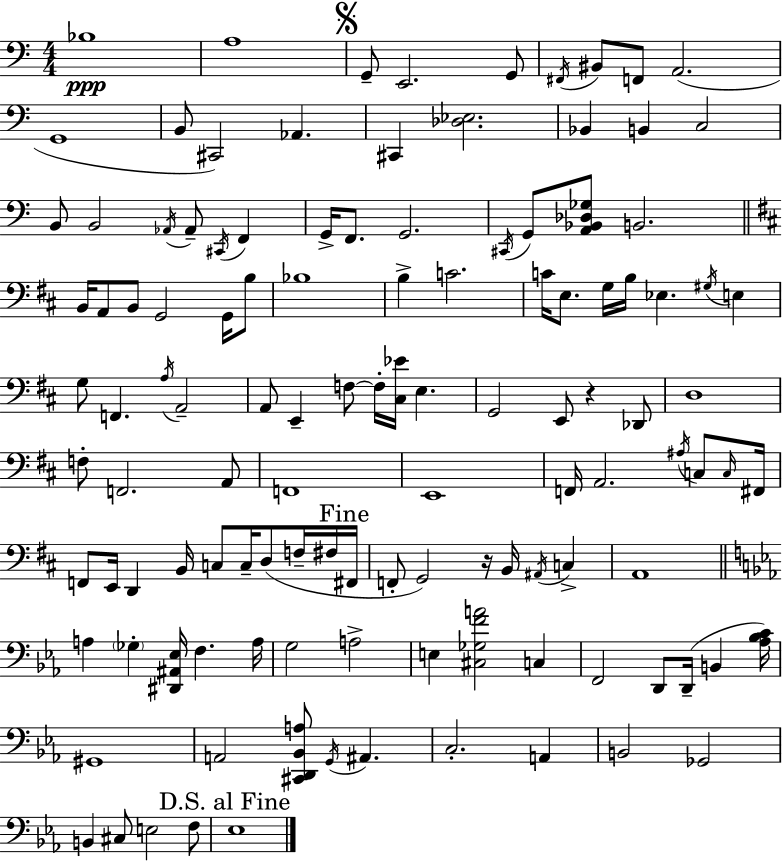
{
  \clef bass
  \numericTimeSignature
  \time 4/4
  \key a \minor
  bes1\ppp | a1 | \mark \markup { \musicglyph "scripts.segno" } g,8-- e,2. g,8 | \acciaccatura { fis,16 } bis,8 f,8 a,2.( | \break g,1 | b,8 cis,2) aes,4. | cis,4 <des ees>2. | bes,4 b,4 c2 | \break b,8 b,2 \acciaccatura { aes,16 } aes,8-- \acciaccatura { cis,16 } f,4 | g,16-> f,8. g,2. | \acciaccatura { cis,16 } g,8 <a, bes, des ges>8 b,2. | \bar "||" \break \key b \minor b,16 a,8 b,8 g,2 g,16 b8 | bes1 | b4-> c'2. | c'16 e8. g16 b16 ees4. \acciaccatura { gis16 } e4 | \break g8 f,4. \acciaccatura { a16 } a,2-- | a,8 e,4-- f8~ f16-. <cis ees'>16 e4. | g,2 e,8 r4 des,8 | d1 | \break f8-. f,2. a,8 | f,1 | e,1 | f,16 a,2. \acciaccatura { ais16 } c8 \grace { c16 } fis,16 | \break f,8 e,16 d,4 b,16 c8 c16-- d8( f16-- fis16 fis,16 | \once \override Score.RehearsalMark.break-visibility = #begin-of-line-invisible \once \override Score.RehearsalMark.self-alignment-X = #RIGHT \mark "Fine" f,8-. g,2) r16 b,16 \acciaccatura { ais,16 } c4-> | a,1 | \bar "||" \break \key c \minor a4 \parenthesize ges4-. <dis, ais, ees>16 f4. a16 | g2 a2-> | e4 <cis ges f' a'>2 c4 | f,2 d,8 d,16--( b,4 <aes bes c'>16) | \break gis,1 | a,2 <cis, d, bes, a>8 \acciaccatura { g,16 } ais,4. | c2.-. a,4 | b,2 ges,2 | \break b,4 cis8 e2 f8 | ees1 | \once \override Score.RehearsalMark.break-visibility = #begin-of-line-invisible \once \override Score.RehearsalMark.self-alignment-X = #RIGHT \mark "D.S. al Fine" \bar "|."
}